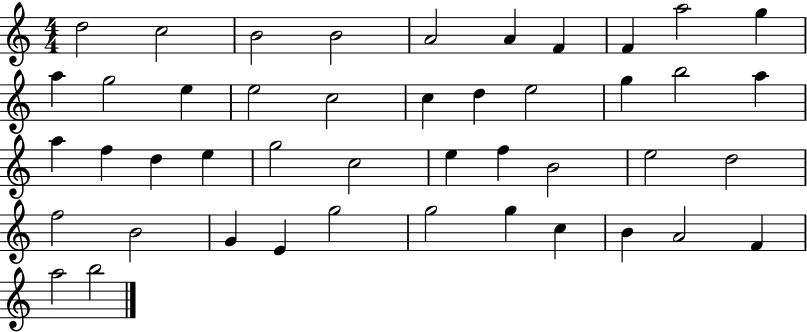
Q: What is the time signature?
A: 4/4